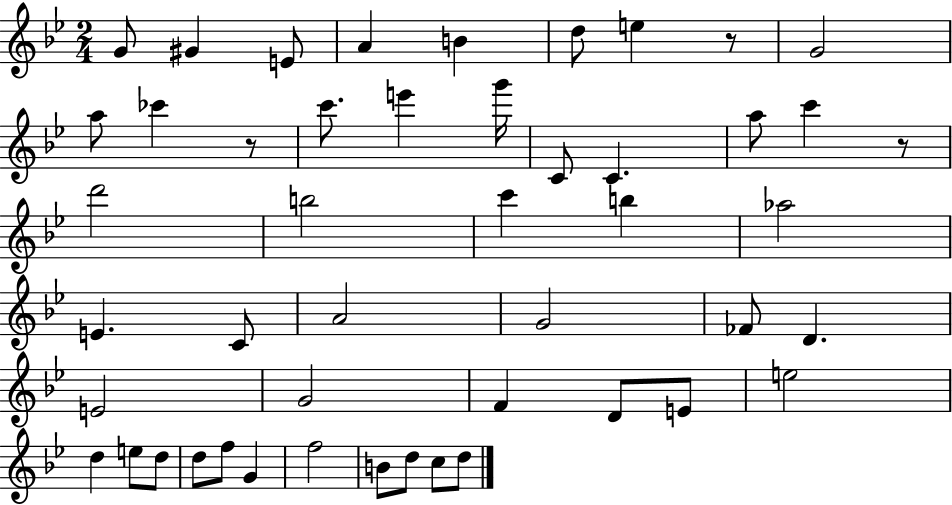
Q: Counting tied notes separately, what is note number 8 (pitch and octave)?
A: G4